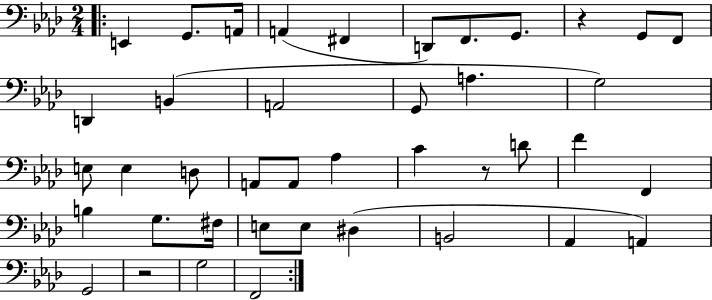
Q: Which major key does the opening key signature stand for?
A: Ab major